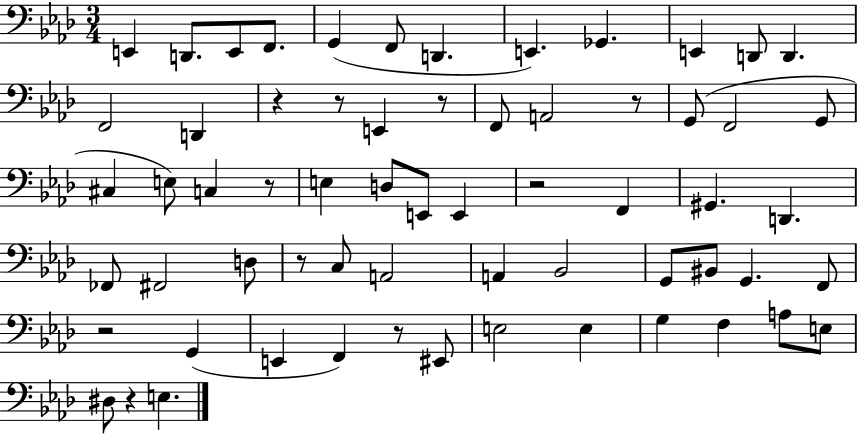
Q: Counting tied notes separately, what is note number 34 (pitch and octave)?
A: C3